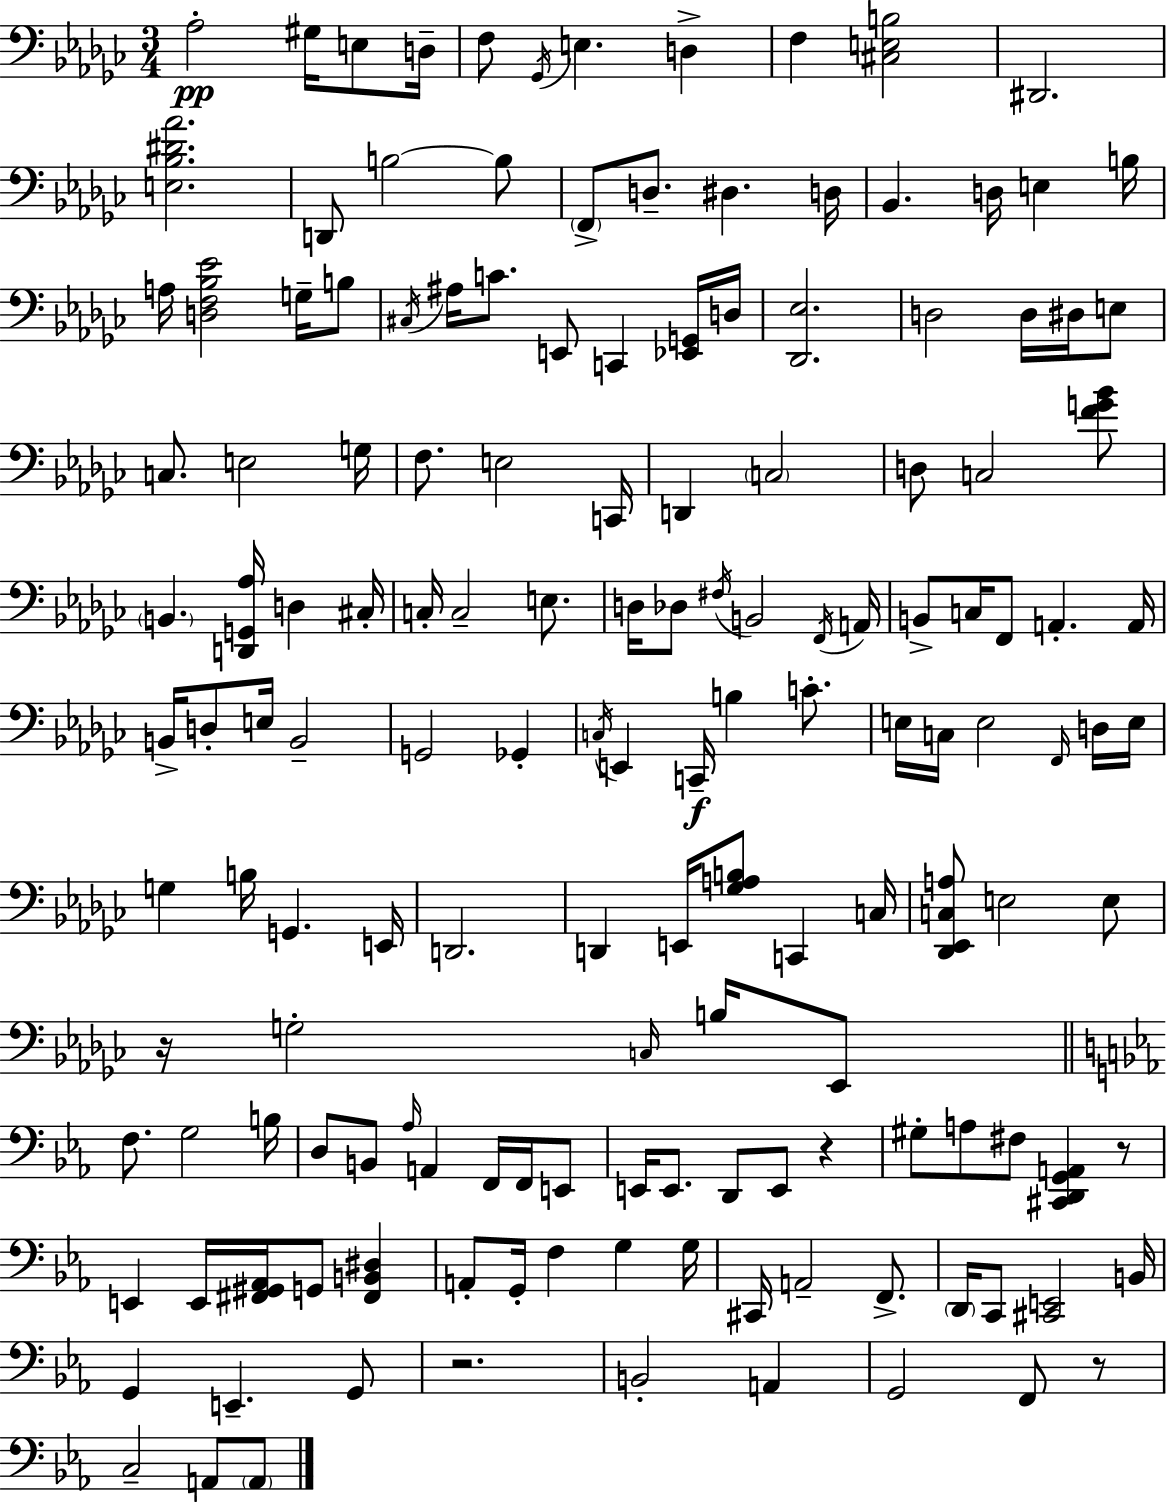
{
  \clef bass
  \numericTimeSignature
  \time 3/4
  \key ees \minor
  aes2-.\pp gis16 e8 d16-- | f8 \acciaccatura { ges,16 } e4. d4-> | f4 <cis e b>2 | dis,2. | \break <e bes dis' aes'>2. | d,8 b2~ b8 | \parenthesize f,8-> d8.-- dis4. d16 | bes,4. d16 e4 b16 | \break a16 <d f bes ees'>2 g16-- b8 | \acciaccatura { cis16 } ais16 c'8. e,8 c,4 <ees, g,>16 d16 | <des, ees>2. | d2 d16 dis16 e8 | \break c8. e2 g16 | f8. e2 c,16 | d,4 \parenthesize c2 | d8 c2 <f' g' bes'>8 | \break \parenthesize b,4. <d, g, aes>16 d4 cis16-. | c16-. c2-- e8. | d16 des8 \acciaccatura { fis16 } b,2 \acciaccatura { f,16 } a,16 | b,8-> c16 f,8 a,4.-. a,16 | \break b,16-> d8-. e16 b,2-- | g,2 ges,4-. | \acciaccatura { c16 } e,4 c,16--\f b4 c'8.-. | e16 c16 e2 \grace { f,16 } d16 e16 | \break g4 b16 g,4. e,16 | d,2. | d,4 e,16 <ges a b>8 c,4 c16 | <des, ees, c a>8 e2 e8 | \break r16 g2-. \grace { c16 } b16 ees,8 | \bar "||" \break \key c \minor f8. g2 b16 | d8 b,8 \grace { aes16 } a,4 f,16 f,16 e,8 | e,16 e,8. d,8 e,8 r4 | gis8-. a8 fis8 <cis, d, g, a,>4 r8 | \break e,4 e,16 <fis, gis, aes,>16 g,8 <fis, b, dis>4 | a,8-. g,16-. f4 g4 g16 | cis,16 a,2-- f,8.-> | \parenthesize d,16 c,8 <cis, e,>2 b,16 | \break g,4 e,4.-- g,8 | r2. | b,2-. a,4 | g,2 f,8 r8 | \break c2-- a,8 \parenthesize a,8 | \bar "|."
}